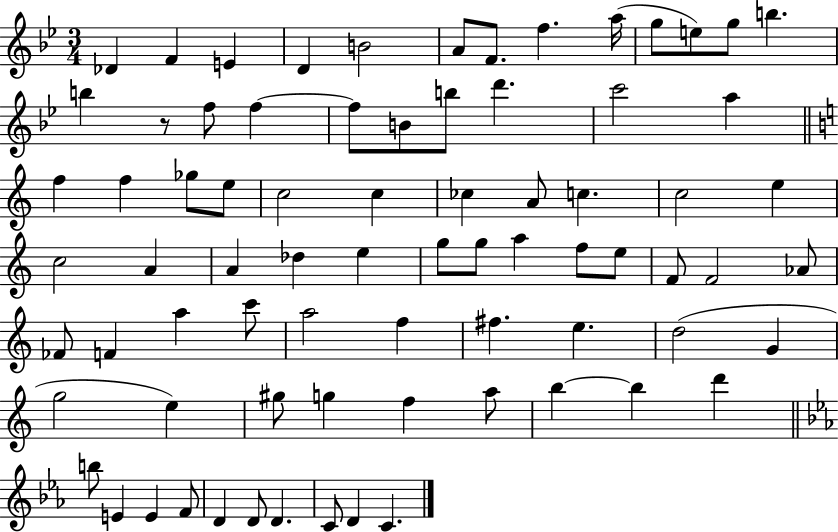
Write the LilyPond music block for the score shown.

{
  \clef treble
  \numericTimeSignature
  \time 3/4
  \key bes \major
  des'4 f'4 e'4 | d'4 b'2 | a'8 f'8. f''4. a''16( | g''8 e''8) g''8 b''4. | \break b''4 r8 f''8 f''4~ | f''8 b'8 b''8 d'''4. | c'''2 a''4 | \bar "||" \break \key c \major f''4 f''4 ges''8 e''8 | c''2 c''4 | ces''4 a'8 c''4. | c''2 e''4 | \break c''2 a'4 | a'4 des''4 e''4 | g''8 g''8 a''4 f''8 e''8 | f'8 f'2 aes'8 | \break fes'8 f'4 a''4 c'''8 | a''2 f''4 | fis''4. e''4. | d''2( g'4 | \break g''2 e''4) | gis''8 g''4 f''4 a''8 | b''4~ b''4 d'''4 | \bar "||" \break \key c \minor b''8 e'4 e'4 f'8 | d'4 d'8 d'4. | c'8 d'4 c'4. | \bar "|."
}